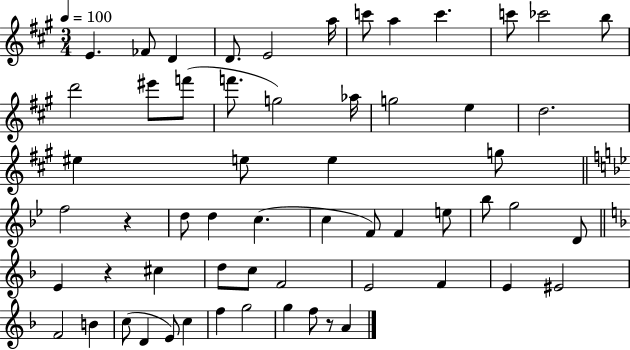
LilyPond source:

{
  \clef treble
  \numericTimeSignature
  \time 3/4
  \key a \major
  \tempo 4 = 100
  e'4. fes'8 d'4 | d'8. e'2 a''16 | c'''8 a''4 c'''4. | c'''8 ces'''2 b''8 | \break d'''2 eis'''8 f'''8( | f'''8. g''2) aes''16 | g''2 e''4 | d''2. | \break eis''4 e''8 e''4 g''8 | \bar "||" \break \key g \minor f''2 r4 | d''8 d''4 c''4.( | c''4 f'8) f'4 e''8 | bes''8 g''2 d'8 | \break \bar "||" \break \key f \major e'4 r4 cis''4 | d''8 c''8 f'2 | e'2 f'4 | e'4 eis'2 | \break f'2 b'4 | c''8( d'4 e'8) c''4 | f''4 g''2 | g''4 f''8 r8 a'4 | \break \bar "|."
}